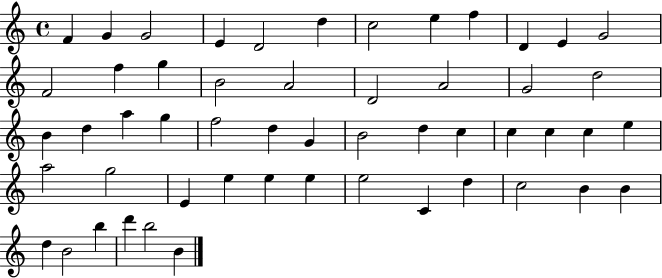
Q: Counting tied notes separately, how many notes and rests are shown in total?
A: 53